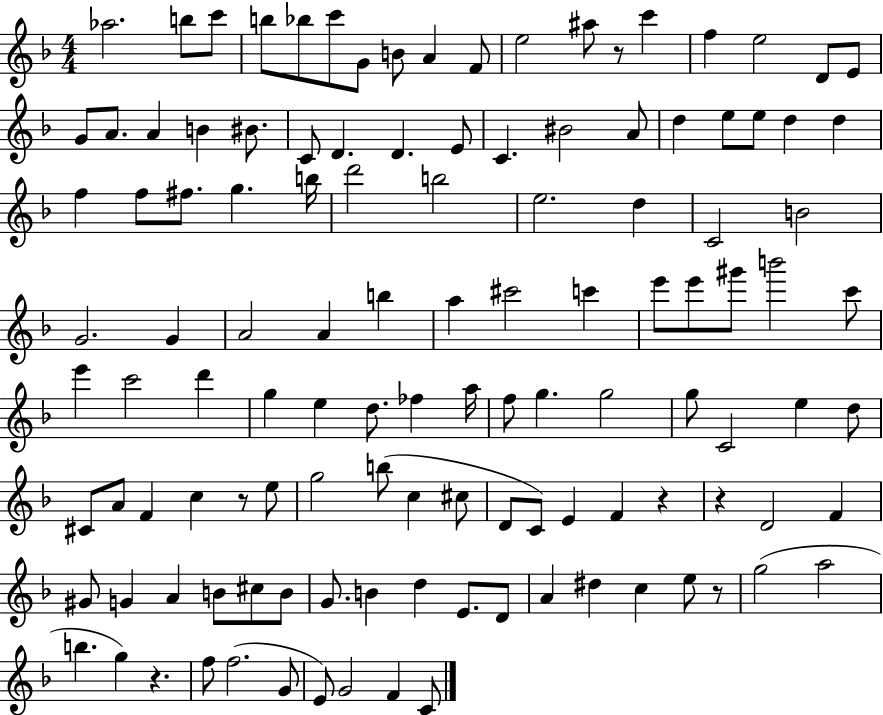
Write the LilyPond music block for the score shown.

{
  \clef treble
  \numericTimeSignature
  \time 4/4
  \key f \major
  aes''2. b''8 c'''8 | b''8 bes''8 c'''8 g'8 b'8 a'4 f'8 | e''2 ais''8 r8 c'''4 | f''4 e''2 d'8 e'8 | \break g'8 a'8. a'4 b'4 bis'8. | c'8 d'4. d'4. e'8 | c'4. bis'2 a'8 | d''4 e''8 e''8 d''4 d''4 | \break f''4 f''8 fis''8. g''4. b''16 | d'''2 b''2 | e''2. d''4 | c'2 b'2 | \break g'2. g'4 | a'2 a'4 b''4 | a''4 cis'''2 c'''4 | e'''8 e'''8 gis'''8 b'''2 c'''8 | \break e'''4 c'''2 d'''4 | g''4 e''4 d''8. fes''4 a''16 | f''8 g''4. g''2 | g''8 c'2 e''4 d''8 | \break cis'8 a'8 f'4 c''4 r8 e''8 | g''2 b''8( c''4 cis''8 | d'8 c'8) e'4 f'4 r4 | r4 d'2 f'4 | \break gis'8 g'4 a'4 b'8 cis''8 b'8 | g'8. b'4 d''4 e'8. d'8 | a'4 dis''4 c''4 e''8 r8 | g''2( a''2 | \break b''4. g''4) r4. | f''8 f''2.( g'8 | e'8) g'2 f'4 c'8 | \bar "|."
}